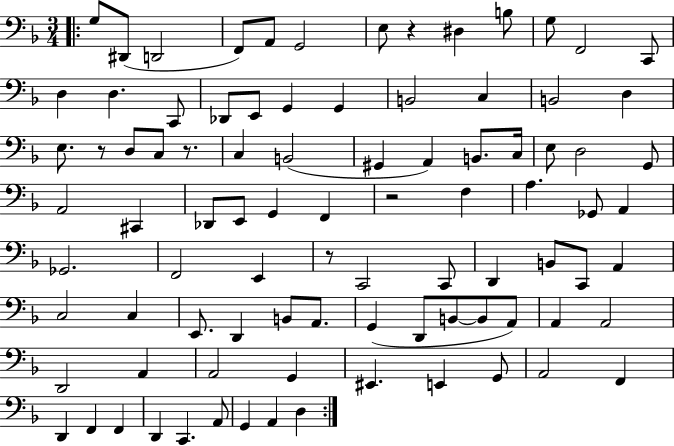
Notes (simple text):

G3/e D#2/e D2/h F2/e A2/e G2/h E3/e R/q D#3/q B3/e G3/e F2/h C2/e D3/q D3/q. C2/e Db2/e E2/e G2/q G2/q B2/h C3/q B2/h D3/q E3/e. R/e D3/e C3/e R/e. C3/q B2/h G#2/q A2/q B2/e. C3/s E3/e D3/h G2/e A2/h C#2/q Db2/e E2/e G2/q F2/q R/h F3/q A3/q. Gb2/e A2/q Gb2/h. F2/h E2/q R/e C2/h C2/e D2/q B2/e C2/e A2/q C3/h C3/q E2/e. D2/q B2/e A2/e. G2/q D2/e B2/e B2/e A2/e A2/q A2/h D2/h A2/q A2/h G2/q E#2/q. E2/q G2/e A2/h F2/q D2/q F2/q F2/q D2/q C2/q. A2/e G2/q A2/q D3/q